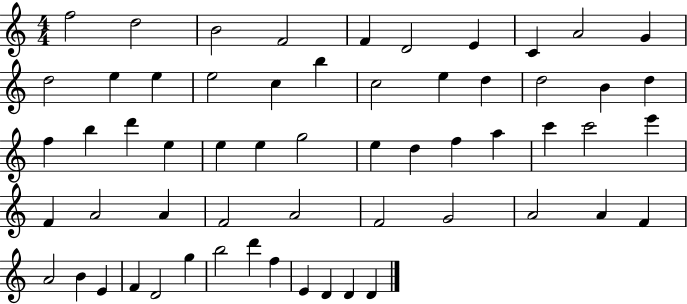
X:1
T:
M:4/4
L:1/8
K:C
f4 d4 | B4 F4 | F2 D4 E2 | C2 A4 G2 |
d4 e2 e2 | e4 c2 b2 | c4 e2 d2 | d4 B2 d2 |
f2 b2 d'2 e2 | e2 e2 g4 | e2 d2 f2 a2 | c'2 c'4 e'2 |
F2 A4 A2 | F4 A4 | F4 G4 | A4 A2 F2 |
A4 B2 E2 | F2 D4 g2 | b4 d'2 f2 | E2 D2 D2 D2 |]